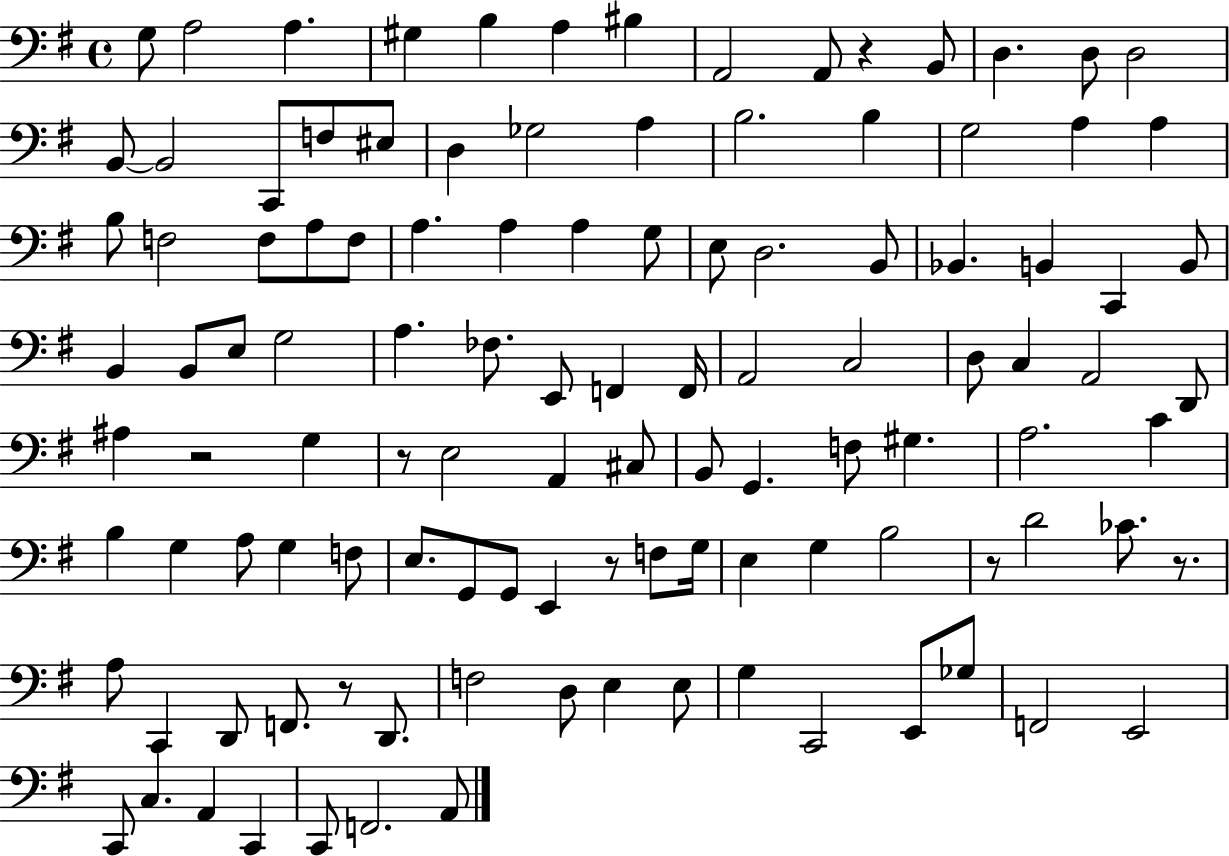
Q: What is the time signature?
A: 4/4